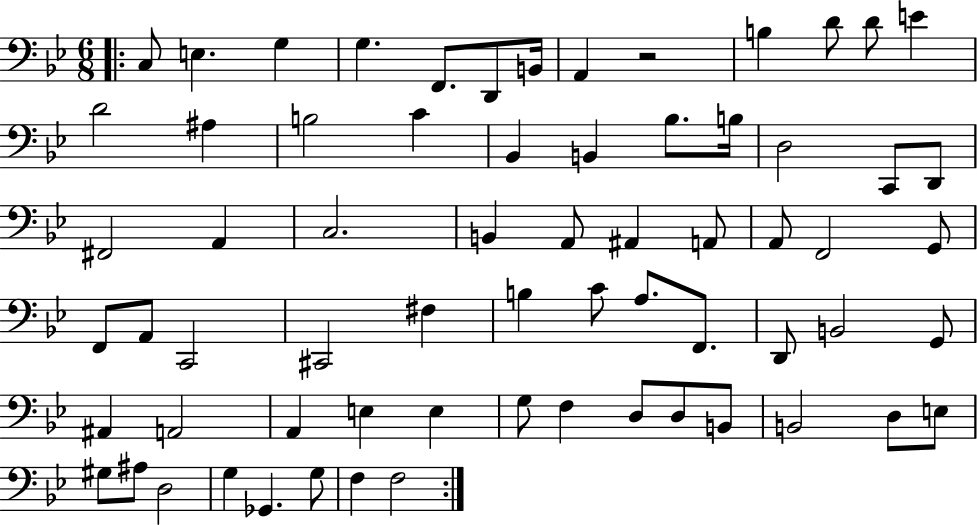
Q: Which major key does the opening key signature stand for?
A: Bb major